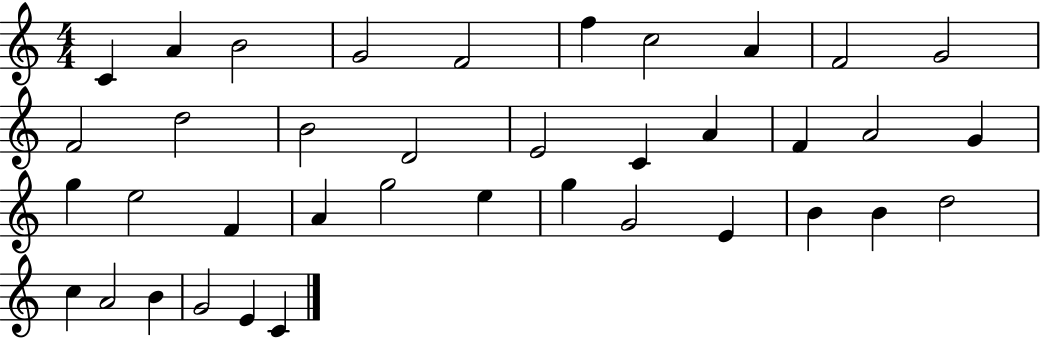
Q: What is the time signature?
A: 4/4